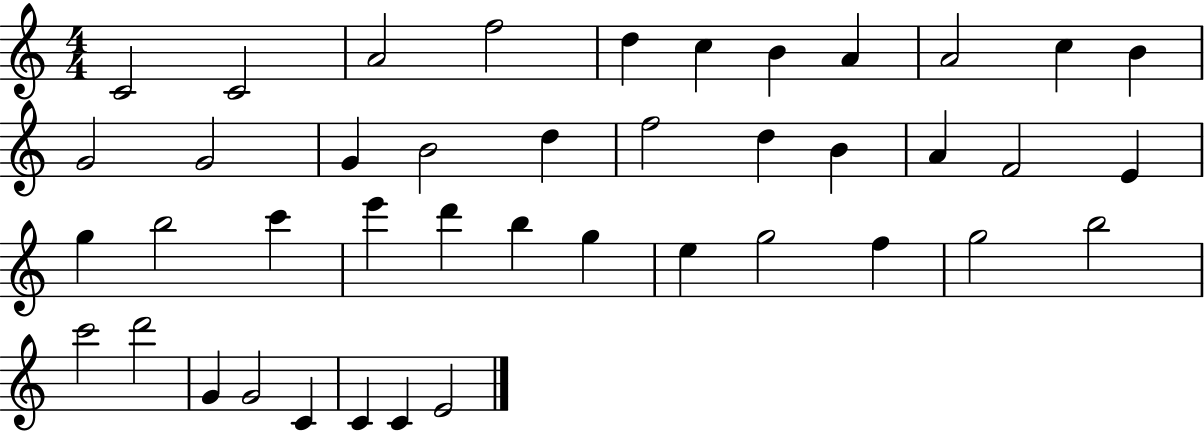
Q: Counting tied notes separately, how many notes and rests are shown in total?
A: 42